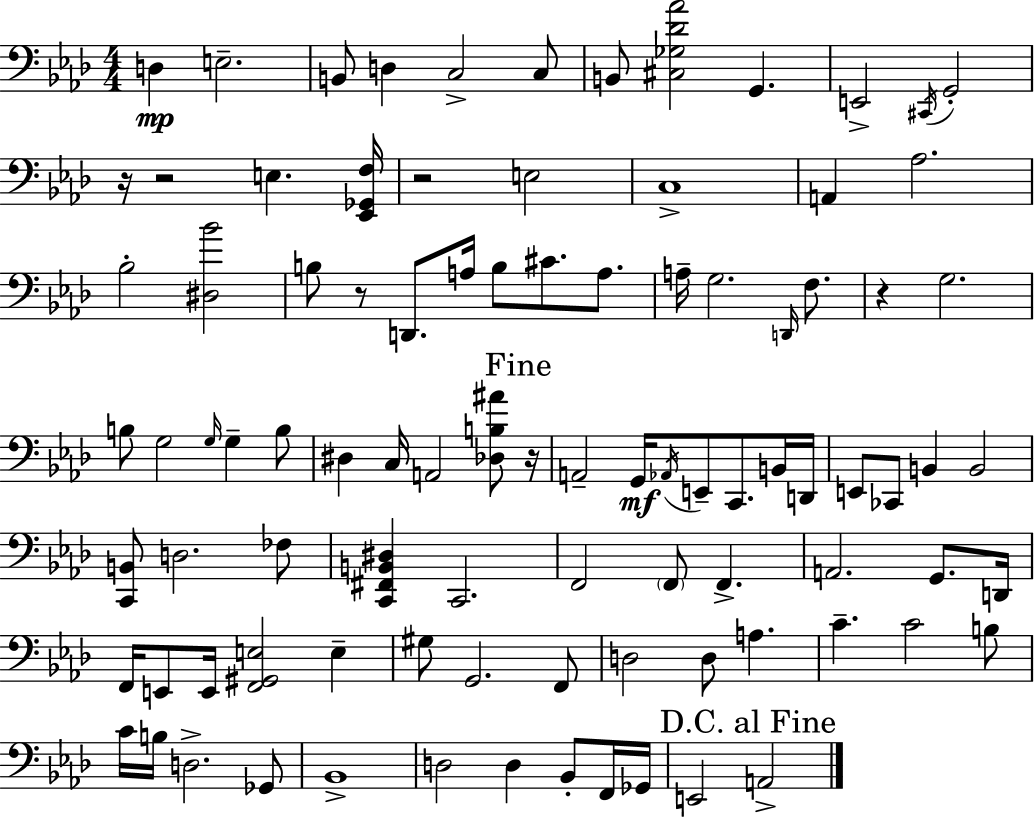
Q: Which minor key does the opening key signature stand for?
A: F minor